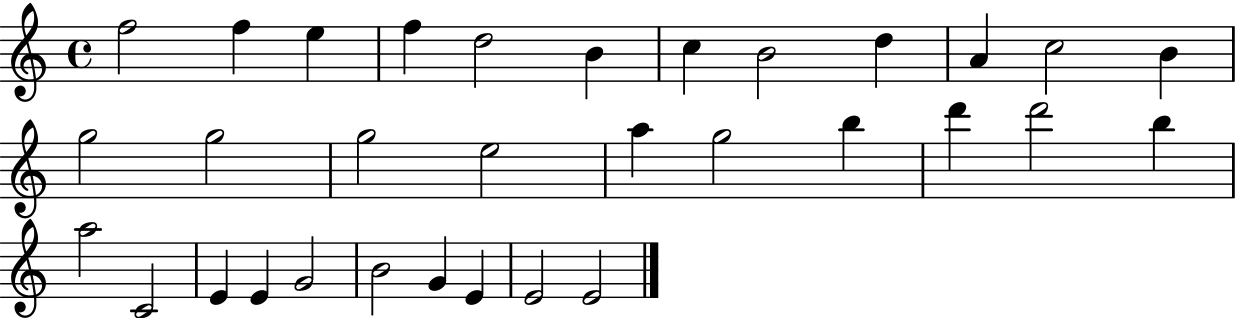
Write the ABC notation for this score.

X:1
T:
M:C
L:1/8
K:C
f4 f2 e2 | f2 d4 B2 | c2 B4 d2 | A2 c4 B2 |
g4 g4 | g4 e4 | a2 g4 b2 | d'2 d'4 b2 |
a4 C4 | E2 E2 G4 | B4 G2 E2 | E4 E4 |]